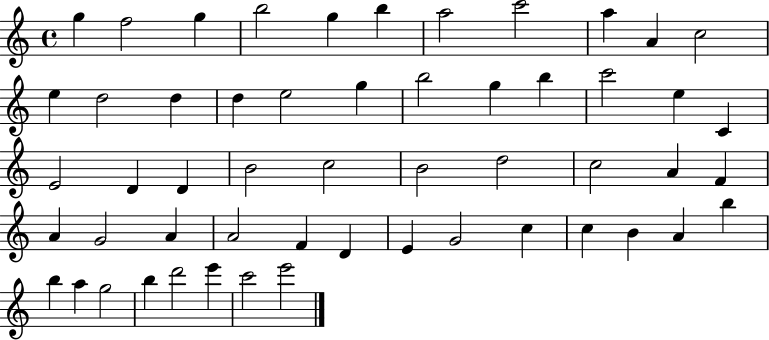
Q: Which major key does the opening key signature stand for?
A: C major